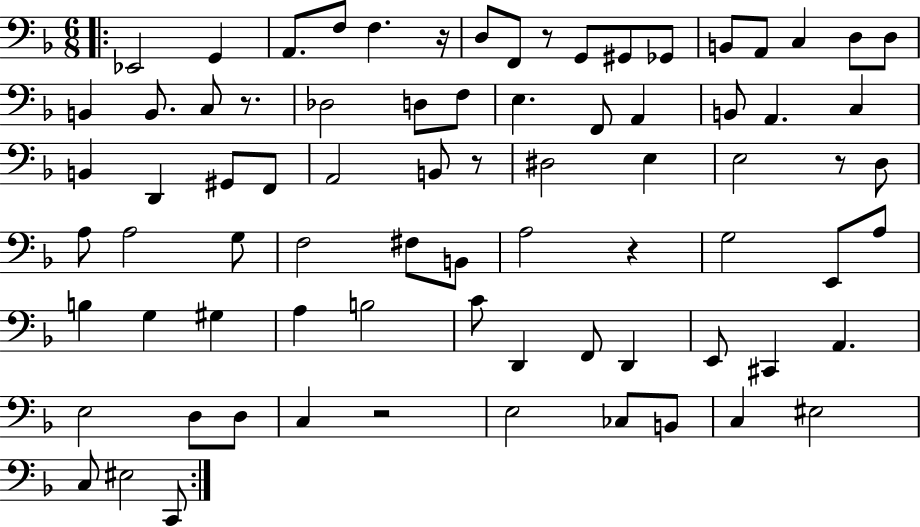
Eb2/h G2/q A2/e. F3/e F3/q. R/s D3/e F2/e R/e G2/e G#2/e Gb2/e B2/e A2/e C3/q D3/e D3/e B2/q B2/e. C3/e R/e. Db3/h D3/e F3/e E3/q. F2/e A2/q B2/e A2/q. C3/q B2/q D2/q G#2/e F2/e A2/h B2/e R/e D#3/h E3/q E3/h R/e D3/e A3/e A3/h G3/e F3/h F#3/e B2/e A3/h R/q G3/h E2/e A3/e B3/q G3/q G#3/q A3/q B3/h C4/e D2/q F2/e D2/q E2/e C#2/q A2/q. E3/h D3/e D3/e C3/q R/h E3/h Cb3/e B2/e C3/q E#3/h C3/e E#3/h C2/e